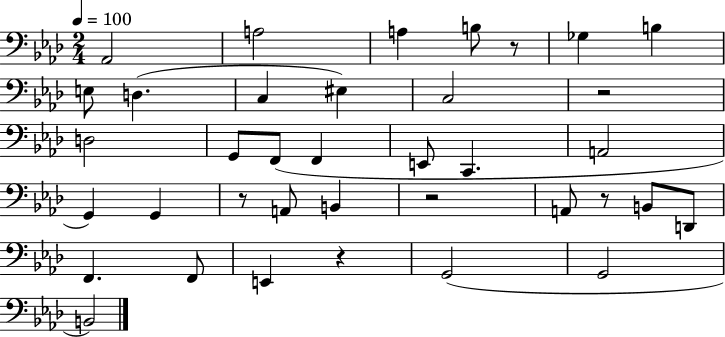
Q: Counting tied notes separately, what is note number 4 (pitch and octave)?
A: B3